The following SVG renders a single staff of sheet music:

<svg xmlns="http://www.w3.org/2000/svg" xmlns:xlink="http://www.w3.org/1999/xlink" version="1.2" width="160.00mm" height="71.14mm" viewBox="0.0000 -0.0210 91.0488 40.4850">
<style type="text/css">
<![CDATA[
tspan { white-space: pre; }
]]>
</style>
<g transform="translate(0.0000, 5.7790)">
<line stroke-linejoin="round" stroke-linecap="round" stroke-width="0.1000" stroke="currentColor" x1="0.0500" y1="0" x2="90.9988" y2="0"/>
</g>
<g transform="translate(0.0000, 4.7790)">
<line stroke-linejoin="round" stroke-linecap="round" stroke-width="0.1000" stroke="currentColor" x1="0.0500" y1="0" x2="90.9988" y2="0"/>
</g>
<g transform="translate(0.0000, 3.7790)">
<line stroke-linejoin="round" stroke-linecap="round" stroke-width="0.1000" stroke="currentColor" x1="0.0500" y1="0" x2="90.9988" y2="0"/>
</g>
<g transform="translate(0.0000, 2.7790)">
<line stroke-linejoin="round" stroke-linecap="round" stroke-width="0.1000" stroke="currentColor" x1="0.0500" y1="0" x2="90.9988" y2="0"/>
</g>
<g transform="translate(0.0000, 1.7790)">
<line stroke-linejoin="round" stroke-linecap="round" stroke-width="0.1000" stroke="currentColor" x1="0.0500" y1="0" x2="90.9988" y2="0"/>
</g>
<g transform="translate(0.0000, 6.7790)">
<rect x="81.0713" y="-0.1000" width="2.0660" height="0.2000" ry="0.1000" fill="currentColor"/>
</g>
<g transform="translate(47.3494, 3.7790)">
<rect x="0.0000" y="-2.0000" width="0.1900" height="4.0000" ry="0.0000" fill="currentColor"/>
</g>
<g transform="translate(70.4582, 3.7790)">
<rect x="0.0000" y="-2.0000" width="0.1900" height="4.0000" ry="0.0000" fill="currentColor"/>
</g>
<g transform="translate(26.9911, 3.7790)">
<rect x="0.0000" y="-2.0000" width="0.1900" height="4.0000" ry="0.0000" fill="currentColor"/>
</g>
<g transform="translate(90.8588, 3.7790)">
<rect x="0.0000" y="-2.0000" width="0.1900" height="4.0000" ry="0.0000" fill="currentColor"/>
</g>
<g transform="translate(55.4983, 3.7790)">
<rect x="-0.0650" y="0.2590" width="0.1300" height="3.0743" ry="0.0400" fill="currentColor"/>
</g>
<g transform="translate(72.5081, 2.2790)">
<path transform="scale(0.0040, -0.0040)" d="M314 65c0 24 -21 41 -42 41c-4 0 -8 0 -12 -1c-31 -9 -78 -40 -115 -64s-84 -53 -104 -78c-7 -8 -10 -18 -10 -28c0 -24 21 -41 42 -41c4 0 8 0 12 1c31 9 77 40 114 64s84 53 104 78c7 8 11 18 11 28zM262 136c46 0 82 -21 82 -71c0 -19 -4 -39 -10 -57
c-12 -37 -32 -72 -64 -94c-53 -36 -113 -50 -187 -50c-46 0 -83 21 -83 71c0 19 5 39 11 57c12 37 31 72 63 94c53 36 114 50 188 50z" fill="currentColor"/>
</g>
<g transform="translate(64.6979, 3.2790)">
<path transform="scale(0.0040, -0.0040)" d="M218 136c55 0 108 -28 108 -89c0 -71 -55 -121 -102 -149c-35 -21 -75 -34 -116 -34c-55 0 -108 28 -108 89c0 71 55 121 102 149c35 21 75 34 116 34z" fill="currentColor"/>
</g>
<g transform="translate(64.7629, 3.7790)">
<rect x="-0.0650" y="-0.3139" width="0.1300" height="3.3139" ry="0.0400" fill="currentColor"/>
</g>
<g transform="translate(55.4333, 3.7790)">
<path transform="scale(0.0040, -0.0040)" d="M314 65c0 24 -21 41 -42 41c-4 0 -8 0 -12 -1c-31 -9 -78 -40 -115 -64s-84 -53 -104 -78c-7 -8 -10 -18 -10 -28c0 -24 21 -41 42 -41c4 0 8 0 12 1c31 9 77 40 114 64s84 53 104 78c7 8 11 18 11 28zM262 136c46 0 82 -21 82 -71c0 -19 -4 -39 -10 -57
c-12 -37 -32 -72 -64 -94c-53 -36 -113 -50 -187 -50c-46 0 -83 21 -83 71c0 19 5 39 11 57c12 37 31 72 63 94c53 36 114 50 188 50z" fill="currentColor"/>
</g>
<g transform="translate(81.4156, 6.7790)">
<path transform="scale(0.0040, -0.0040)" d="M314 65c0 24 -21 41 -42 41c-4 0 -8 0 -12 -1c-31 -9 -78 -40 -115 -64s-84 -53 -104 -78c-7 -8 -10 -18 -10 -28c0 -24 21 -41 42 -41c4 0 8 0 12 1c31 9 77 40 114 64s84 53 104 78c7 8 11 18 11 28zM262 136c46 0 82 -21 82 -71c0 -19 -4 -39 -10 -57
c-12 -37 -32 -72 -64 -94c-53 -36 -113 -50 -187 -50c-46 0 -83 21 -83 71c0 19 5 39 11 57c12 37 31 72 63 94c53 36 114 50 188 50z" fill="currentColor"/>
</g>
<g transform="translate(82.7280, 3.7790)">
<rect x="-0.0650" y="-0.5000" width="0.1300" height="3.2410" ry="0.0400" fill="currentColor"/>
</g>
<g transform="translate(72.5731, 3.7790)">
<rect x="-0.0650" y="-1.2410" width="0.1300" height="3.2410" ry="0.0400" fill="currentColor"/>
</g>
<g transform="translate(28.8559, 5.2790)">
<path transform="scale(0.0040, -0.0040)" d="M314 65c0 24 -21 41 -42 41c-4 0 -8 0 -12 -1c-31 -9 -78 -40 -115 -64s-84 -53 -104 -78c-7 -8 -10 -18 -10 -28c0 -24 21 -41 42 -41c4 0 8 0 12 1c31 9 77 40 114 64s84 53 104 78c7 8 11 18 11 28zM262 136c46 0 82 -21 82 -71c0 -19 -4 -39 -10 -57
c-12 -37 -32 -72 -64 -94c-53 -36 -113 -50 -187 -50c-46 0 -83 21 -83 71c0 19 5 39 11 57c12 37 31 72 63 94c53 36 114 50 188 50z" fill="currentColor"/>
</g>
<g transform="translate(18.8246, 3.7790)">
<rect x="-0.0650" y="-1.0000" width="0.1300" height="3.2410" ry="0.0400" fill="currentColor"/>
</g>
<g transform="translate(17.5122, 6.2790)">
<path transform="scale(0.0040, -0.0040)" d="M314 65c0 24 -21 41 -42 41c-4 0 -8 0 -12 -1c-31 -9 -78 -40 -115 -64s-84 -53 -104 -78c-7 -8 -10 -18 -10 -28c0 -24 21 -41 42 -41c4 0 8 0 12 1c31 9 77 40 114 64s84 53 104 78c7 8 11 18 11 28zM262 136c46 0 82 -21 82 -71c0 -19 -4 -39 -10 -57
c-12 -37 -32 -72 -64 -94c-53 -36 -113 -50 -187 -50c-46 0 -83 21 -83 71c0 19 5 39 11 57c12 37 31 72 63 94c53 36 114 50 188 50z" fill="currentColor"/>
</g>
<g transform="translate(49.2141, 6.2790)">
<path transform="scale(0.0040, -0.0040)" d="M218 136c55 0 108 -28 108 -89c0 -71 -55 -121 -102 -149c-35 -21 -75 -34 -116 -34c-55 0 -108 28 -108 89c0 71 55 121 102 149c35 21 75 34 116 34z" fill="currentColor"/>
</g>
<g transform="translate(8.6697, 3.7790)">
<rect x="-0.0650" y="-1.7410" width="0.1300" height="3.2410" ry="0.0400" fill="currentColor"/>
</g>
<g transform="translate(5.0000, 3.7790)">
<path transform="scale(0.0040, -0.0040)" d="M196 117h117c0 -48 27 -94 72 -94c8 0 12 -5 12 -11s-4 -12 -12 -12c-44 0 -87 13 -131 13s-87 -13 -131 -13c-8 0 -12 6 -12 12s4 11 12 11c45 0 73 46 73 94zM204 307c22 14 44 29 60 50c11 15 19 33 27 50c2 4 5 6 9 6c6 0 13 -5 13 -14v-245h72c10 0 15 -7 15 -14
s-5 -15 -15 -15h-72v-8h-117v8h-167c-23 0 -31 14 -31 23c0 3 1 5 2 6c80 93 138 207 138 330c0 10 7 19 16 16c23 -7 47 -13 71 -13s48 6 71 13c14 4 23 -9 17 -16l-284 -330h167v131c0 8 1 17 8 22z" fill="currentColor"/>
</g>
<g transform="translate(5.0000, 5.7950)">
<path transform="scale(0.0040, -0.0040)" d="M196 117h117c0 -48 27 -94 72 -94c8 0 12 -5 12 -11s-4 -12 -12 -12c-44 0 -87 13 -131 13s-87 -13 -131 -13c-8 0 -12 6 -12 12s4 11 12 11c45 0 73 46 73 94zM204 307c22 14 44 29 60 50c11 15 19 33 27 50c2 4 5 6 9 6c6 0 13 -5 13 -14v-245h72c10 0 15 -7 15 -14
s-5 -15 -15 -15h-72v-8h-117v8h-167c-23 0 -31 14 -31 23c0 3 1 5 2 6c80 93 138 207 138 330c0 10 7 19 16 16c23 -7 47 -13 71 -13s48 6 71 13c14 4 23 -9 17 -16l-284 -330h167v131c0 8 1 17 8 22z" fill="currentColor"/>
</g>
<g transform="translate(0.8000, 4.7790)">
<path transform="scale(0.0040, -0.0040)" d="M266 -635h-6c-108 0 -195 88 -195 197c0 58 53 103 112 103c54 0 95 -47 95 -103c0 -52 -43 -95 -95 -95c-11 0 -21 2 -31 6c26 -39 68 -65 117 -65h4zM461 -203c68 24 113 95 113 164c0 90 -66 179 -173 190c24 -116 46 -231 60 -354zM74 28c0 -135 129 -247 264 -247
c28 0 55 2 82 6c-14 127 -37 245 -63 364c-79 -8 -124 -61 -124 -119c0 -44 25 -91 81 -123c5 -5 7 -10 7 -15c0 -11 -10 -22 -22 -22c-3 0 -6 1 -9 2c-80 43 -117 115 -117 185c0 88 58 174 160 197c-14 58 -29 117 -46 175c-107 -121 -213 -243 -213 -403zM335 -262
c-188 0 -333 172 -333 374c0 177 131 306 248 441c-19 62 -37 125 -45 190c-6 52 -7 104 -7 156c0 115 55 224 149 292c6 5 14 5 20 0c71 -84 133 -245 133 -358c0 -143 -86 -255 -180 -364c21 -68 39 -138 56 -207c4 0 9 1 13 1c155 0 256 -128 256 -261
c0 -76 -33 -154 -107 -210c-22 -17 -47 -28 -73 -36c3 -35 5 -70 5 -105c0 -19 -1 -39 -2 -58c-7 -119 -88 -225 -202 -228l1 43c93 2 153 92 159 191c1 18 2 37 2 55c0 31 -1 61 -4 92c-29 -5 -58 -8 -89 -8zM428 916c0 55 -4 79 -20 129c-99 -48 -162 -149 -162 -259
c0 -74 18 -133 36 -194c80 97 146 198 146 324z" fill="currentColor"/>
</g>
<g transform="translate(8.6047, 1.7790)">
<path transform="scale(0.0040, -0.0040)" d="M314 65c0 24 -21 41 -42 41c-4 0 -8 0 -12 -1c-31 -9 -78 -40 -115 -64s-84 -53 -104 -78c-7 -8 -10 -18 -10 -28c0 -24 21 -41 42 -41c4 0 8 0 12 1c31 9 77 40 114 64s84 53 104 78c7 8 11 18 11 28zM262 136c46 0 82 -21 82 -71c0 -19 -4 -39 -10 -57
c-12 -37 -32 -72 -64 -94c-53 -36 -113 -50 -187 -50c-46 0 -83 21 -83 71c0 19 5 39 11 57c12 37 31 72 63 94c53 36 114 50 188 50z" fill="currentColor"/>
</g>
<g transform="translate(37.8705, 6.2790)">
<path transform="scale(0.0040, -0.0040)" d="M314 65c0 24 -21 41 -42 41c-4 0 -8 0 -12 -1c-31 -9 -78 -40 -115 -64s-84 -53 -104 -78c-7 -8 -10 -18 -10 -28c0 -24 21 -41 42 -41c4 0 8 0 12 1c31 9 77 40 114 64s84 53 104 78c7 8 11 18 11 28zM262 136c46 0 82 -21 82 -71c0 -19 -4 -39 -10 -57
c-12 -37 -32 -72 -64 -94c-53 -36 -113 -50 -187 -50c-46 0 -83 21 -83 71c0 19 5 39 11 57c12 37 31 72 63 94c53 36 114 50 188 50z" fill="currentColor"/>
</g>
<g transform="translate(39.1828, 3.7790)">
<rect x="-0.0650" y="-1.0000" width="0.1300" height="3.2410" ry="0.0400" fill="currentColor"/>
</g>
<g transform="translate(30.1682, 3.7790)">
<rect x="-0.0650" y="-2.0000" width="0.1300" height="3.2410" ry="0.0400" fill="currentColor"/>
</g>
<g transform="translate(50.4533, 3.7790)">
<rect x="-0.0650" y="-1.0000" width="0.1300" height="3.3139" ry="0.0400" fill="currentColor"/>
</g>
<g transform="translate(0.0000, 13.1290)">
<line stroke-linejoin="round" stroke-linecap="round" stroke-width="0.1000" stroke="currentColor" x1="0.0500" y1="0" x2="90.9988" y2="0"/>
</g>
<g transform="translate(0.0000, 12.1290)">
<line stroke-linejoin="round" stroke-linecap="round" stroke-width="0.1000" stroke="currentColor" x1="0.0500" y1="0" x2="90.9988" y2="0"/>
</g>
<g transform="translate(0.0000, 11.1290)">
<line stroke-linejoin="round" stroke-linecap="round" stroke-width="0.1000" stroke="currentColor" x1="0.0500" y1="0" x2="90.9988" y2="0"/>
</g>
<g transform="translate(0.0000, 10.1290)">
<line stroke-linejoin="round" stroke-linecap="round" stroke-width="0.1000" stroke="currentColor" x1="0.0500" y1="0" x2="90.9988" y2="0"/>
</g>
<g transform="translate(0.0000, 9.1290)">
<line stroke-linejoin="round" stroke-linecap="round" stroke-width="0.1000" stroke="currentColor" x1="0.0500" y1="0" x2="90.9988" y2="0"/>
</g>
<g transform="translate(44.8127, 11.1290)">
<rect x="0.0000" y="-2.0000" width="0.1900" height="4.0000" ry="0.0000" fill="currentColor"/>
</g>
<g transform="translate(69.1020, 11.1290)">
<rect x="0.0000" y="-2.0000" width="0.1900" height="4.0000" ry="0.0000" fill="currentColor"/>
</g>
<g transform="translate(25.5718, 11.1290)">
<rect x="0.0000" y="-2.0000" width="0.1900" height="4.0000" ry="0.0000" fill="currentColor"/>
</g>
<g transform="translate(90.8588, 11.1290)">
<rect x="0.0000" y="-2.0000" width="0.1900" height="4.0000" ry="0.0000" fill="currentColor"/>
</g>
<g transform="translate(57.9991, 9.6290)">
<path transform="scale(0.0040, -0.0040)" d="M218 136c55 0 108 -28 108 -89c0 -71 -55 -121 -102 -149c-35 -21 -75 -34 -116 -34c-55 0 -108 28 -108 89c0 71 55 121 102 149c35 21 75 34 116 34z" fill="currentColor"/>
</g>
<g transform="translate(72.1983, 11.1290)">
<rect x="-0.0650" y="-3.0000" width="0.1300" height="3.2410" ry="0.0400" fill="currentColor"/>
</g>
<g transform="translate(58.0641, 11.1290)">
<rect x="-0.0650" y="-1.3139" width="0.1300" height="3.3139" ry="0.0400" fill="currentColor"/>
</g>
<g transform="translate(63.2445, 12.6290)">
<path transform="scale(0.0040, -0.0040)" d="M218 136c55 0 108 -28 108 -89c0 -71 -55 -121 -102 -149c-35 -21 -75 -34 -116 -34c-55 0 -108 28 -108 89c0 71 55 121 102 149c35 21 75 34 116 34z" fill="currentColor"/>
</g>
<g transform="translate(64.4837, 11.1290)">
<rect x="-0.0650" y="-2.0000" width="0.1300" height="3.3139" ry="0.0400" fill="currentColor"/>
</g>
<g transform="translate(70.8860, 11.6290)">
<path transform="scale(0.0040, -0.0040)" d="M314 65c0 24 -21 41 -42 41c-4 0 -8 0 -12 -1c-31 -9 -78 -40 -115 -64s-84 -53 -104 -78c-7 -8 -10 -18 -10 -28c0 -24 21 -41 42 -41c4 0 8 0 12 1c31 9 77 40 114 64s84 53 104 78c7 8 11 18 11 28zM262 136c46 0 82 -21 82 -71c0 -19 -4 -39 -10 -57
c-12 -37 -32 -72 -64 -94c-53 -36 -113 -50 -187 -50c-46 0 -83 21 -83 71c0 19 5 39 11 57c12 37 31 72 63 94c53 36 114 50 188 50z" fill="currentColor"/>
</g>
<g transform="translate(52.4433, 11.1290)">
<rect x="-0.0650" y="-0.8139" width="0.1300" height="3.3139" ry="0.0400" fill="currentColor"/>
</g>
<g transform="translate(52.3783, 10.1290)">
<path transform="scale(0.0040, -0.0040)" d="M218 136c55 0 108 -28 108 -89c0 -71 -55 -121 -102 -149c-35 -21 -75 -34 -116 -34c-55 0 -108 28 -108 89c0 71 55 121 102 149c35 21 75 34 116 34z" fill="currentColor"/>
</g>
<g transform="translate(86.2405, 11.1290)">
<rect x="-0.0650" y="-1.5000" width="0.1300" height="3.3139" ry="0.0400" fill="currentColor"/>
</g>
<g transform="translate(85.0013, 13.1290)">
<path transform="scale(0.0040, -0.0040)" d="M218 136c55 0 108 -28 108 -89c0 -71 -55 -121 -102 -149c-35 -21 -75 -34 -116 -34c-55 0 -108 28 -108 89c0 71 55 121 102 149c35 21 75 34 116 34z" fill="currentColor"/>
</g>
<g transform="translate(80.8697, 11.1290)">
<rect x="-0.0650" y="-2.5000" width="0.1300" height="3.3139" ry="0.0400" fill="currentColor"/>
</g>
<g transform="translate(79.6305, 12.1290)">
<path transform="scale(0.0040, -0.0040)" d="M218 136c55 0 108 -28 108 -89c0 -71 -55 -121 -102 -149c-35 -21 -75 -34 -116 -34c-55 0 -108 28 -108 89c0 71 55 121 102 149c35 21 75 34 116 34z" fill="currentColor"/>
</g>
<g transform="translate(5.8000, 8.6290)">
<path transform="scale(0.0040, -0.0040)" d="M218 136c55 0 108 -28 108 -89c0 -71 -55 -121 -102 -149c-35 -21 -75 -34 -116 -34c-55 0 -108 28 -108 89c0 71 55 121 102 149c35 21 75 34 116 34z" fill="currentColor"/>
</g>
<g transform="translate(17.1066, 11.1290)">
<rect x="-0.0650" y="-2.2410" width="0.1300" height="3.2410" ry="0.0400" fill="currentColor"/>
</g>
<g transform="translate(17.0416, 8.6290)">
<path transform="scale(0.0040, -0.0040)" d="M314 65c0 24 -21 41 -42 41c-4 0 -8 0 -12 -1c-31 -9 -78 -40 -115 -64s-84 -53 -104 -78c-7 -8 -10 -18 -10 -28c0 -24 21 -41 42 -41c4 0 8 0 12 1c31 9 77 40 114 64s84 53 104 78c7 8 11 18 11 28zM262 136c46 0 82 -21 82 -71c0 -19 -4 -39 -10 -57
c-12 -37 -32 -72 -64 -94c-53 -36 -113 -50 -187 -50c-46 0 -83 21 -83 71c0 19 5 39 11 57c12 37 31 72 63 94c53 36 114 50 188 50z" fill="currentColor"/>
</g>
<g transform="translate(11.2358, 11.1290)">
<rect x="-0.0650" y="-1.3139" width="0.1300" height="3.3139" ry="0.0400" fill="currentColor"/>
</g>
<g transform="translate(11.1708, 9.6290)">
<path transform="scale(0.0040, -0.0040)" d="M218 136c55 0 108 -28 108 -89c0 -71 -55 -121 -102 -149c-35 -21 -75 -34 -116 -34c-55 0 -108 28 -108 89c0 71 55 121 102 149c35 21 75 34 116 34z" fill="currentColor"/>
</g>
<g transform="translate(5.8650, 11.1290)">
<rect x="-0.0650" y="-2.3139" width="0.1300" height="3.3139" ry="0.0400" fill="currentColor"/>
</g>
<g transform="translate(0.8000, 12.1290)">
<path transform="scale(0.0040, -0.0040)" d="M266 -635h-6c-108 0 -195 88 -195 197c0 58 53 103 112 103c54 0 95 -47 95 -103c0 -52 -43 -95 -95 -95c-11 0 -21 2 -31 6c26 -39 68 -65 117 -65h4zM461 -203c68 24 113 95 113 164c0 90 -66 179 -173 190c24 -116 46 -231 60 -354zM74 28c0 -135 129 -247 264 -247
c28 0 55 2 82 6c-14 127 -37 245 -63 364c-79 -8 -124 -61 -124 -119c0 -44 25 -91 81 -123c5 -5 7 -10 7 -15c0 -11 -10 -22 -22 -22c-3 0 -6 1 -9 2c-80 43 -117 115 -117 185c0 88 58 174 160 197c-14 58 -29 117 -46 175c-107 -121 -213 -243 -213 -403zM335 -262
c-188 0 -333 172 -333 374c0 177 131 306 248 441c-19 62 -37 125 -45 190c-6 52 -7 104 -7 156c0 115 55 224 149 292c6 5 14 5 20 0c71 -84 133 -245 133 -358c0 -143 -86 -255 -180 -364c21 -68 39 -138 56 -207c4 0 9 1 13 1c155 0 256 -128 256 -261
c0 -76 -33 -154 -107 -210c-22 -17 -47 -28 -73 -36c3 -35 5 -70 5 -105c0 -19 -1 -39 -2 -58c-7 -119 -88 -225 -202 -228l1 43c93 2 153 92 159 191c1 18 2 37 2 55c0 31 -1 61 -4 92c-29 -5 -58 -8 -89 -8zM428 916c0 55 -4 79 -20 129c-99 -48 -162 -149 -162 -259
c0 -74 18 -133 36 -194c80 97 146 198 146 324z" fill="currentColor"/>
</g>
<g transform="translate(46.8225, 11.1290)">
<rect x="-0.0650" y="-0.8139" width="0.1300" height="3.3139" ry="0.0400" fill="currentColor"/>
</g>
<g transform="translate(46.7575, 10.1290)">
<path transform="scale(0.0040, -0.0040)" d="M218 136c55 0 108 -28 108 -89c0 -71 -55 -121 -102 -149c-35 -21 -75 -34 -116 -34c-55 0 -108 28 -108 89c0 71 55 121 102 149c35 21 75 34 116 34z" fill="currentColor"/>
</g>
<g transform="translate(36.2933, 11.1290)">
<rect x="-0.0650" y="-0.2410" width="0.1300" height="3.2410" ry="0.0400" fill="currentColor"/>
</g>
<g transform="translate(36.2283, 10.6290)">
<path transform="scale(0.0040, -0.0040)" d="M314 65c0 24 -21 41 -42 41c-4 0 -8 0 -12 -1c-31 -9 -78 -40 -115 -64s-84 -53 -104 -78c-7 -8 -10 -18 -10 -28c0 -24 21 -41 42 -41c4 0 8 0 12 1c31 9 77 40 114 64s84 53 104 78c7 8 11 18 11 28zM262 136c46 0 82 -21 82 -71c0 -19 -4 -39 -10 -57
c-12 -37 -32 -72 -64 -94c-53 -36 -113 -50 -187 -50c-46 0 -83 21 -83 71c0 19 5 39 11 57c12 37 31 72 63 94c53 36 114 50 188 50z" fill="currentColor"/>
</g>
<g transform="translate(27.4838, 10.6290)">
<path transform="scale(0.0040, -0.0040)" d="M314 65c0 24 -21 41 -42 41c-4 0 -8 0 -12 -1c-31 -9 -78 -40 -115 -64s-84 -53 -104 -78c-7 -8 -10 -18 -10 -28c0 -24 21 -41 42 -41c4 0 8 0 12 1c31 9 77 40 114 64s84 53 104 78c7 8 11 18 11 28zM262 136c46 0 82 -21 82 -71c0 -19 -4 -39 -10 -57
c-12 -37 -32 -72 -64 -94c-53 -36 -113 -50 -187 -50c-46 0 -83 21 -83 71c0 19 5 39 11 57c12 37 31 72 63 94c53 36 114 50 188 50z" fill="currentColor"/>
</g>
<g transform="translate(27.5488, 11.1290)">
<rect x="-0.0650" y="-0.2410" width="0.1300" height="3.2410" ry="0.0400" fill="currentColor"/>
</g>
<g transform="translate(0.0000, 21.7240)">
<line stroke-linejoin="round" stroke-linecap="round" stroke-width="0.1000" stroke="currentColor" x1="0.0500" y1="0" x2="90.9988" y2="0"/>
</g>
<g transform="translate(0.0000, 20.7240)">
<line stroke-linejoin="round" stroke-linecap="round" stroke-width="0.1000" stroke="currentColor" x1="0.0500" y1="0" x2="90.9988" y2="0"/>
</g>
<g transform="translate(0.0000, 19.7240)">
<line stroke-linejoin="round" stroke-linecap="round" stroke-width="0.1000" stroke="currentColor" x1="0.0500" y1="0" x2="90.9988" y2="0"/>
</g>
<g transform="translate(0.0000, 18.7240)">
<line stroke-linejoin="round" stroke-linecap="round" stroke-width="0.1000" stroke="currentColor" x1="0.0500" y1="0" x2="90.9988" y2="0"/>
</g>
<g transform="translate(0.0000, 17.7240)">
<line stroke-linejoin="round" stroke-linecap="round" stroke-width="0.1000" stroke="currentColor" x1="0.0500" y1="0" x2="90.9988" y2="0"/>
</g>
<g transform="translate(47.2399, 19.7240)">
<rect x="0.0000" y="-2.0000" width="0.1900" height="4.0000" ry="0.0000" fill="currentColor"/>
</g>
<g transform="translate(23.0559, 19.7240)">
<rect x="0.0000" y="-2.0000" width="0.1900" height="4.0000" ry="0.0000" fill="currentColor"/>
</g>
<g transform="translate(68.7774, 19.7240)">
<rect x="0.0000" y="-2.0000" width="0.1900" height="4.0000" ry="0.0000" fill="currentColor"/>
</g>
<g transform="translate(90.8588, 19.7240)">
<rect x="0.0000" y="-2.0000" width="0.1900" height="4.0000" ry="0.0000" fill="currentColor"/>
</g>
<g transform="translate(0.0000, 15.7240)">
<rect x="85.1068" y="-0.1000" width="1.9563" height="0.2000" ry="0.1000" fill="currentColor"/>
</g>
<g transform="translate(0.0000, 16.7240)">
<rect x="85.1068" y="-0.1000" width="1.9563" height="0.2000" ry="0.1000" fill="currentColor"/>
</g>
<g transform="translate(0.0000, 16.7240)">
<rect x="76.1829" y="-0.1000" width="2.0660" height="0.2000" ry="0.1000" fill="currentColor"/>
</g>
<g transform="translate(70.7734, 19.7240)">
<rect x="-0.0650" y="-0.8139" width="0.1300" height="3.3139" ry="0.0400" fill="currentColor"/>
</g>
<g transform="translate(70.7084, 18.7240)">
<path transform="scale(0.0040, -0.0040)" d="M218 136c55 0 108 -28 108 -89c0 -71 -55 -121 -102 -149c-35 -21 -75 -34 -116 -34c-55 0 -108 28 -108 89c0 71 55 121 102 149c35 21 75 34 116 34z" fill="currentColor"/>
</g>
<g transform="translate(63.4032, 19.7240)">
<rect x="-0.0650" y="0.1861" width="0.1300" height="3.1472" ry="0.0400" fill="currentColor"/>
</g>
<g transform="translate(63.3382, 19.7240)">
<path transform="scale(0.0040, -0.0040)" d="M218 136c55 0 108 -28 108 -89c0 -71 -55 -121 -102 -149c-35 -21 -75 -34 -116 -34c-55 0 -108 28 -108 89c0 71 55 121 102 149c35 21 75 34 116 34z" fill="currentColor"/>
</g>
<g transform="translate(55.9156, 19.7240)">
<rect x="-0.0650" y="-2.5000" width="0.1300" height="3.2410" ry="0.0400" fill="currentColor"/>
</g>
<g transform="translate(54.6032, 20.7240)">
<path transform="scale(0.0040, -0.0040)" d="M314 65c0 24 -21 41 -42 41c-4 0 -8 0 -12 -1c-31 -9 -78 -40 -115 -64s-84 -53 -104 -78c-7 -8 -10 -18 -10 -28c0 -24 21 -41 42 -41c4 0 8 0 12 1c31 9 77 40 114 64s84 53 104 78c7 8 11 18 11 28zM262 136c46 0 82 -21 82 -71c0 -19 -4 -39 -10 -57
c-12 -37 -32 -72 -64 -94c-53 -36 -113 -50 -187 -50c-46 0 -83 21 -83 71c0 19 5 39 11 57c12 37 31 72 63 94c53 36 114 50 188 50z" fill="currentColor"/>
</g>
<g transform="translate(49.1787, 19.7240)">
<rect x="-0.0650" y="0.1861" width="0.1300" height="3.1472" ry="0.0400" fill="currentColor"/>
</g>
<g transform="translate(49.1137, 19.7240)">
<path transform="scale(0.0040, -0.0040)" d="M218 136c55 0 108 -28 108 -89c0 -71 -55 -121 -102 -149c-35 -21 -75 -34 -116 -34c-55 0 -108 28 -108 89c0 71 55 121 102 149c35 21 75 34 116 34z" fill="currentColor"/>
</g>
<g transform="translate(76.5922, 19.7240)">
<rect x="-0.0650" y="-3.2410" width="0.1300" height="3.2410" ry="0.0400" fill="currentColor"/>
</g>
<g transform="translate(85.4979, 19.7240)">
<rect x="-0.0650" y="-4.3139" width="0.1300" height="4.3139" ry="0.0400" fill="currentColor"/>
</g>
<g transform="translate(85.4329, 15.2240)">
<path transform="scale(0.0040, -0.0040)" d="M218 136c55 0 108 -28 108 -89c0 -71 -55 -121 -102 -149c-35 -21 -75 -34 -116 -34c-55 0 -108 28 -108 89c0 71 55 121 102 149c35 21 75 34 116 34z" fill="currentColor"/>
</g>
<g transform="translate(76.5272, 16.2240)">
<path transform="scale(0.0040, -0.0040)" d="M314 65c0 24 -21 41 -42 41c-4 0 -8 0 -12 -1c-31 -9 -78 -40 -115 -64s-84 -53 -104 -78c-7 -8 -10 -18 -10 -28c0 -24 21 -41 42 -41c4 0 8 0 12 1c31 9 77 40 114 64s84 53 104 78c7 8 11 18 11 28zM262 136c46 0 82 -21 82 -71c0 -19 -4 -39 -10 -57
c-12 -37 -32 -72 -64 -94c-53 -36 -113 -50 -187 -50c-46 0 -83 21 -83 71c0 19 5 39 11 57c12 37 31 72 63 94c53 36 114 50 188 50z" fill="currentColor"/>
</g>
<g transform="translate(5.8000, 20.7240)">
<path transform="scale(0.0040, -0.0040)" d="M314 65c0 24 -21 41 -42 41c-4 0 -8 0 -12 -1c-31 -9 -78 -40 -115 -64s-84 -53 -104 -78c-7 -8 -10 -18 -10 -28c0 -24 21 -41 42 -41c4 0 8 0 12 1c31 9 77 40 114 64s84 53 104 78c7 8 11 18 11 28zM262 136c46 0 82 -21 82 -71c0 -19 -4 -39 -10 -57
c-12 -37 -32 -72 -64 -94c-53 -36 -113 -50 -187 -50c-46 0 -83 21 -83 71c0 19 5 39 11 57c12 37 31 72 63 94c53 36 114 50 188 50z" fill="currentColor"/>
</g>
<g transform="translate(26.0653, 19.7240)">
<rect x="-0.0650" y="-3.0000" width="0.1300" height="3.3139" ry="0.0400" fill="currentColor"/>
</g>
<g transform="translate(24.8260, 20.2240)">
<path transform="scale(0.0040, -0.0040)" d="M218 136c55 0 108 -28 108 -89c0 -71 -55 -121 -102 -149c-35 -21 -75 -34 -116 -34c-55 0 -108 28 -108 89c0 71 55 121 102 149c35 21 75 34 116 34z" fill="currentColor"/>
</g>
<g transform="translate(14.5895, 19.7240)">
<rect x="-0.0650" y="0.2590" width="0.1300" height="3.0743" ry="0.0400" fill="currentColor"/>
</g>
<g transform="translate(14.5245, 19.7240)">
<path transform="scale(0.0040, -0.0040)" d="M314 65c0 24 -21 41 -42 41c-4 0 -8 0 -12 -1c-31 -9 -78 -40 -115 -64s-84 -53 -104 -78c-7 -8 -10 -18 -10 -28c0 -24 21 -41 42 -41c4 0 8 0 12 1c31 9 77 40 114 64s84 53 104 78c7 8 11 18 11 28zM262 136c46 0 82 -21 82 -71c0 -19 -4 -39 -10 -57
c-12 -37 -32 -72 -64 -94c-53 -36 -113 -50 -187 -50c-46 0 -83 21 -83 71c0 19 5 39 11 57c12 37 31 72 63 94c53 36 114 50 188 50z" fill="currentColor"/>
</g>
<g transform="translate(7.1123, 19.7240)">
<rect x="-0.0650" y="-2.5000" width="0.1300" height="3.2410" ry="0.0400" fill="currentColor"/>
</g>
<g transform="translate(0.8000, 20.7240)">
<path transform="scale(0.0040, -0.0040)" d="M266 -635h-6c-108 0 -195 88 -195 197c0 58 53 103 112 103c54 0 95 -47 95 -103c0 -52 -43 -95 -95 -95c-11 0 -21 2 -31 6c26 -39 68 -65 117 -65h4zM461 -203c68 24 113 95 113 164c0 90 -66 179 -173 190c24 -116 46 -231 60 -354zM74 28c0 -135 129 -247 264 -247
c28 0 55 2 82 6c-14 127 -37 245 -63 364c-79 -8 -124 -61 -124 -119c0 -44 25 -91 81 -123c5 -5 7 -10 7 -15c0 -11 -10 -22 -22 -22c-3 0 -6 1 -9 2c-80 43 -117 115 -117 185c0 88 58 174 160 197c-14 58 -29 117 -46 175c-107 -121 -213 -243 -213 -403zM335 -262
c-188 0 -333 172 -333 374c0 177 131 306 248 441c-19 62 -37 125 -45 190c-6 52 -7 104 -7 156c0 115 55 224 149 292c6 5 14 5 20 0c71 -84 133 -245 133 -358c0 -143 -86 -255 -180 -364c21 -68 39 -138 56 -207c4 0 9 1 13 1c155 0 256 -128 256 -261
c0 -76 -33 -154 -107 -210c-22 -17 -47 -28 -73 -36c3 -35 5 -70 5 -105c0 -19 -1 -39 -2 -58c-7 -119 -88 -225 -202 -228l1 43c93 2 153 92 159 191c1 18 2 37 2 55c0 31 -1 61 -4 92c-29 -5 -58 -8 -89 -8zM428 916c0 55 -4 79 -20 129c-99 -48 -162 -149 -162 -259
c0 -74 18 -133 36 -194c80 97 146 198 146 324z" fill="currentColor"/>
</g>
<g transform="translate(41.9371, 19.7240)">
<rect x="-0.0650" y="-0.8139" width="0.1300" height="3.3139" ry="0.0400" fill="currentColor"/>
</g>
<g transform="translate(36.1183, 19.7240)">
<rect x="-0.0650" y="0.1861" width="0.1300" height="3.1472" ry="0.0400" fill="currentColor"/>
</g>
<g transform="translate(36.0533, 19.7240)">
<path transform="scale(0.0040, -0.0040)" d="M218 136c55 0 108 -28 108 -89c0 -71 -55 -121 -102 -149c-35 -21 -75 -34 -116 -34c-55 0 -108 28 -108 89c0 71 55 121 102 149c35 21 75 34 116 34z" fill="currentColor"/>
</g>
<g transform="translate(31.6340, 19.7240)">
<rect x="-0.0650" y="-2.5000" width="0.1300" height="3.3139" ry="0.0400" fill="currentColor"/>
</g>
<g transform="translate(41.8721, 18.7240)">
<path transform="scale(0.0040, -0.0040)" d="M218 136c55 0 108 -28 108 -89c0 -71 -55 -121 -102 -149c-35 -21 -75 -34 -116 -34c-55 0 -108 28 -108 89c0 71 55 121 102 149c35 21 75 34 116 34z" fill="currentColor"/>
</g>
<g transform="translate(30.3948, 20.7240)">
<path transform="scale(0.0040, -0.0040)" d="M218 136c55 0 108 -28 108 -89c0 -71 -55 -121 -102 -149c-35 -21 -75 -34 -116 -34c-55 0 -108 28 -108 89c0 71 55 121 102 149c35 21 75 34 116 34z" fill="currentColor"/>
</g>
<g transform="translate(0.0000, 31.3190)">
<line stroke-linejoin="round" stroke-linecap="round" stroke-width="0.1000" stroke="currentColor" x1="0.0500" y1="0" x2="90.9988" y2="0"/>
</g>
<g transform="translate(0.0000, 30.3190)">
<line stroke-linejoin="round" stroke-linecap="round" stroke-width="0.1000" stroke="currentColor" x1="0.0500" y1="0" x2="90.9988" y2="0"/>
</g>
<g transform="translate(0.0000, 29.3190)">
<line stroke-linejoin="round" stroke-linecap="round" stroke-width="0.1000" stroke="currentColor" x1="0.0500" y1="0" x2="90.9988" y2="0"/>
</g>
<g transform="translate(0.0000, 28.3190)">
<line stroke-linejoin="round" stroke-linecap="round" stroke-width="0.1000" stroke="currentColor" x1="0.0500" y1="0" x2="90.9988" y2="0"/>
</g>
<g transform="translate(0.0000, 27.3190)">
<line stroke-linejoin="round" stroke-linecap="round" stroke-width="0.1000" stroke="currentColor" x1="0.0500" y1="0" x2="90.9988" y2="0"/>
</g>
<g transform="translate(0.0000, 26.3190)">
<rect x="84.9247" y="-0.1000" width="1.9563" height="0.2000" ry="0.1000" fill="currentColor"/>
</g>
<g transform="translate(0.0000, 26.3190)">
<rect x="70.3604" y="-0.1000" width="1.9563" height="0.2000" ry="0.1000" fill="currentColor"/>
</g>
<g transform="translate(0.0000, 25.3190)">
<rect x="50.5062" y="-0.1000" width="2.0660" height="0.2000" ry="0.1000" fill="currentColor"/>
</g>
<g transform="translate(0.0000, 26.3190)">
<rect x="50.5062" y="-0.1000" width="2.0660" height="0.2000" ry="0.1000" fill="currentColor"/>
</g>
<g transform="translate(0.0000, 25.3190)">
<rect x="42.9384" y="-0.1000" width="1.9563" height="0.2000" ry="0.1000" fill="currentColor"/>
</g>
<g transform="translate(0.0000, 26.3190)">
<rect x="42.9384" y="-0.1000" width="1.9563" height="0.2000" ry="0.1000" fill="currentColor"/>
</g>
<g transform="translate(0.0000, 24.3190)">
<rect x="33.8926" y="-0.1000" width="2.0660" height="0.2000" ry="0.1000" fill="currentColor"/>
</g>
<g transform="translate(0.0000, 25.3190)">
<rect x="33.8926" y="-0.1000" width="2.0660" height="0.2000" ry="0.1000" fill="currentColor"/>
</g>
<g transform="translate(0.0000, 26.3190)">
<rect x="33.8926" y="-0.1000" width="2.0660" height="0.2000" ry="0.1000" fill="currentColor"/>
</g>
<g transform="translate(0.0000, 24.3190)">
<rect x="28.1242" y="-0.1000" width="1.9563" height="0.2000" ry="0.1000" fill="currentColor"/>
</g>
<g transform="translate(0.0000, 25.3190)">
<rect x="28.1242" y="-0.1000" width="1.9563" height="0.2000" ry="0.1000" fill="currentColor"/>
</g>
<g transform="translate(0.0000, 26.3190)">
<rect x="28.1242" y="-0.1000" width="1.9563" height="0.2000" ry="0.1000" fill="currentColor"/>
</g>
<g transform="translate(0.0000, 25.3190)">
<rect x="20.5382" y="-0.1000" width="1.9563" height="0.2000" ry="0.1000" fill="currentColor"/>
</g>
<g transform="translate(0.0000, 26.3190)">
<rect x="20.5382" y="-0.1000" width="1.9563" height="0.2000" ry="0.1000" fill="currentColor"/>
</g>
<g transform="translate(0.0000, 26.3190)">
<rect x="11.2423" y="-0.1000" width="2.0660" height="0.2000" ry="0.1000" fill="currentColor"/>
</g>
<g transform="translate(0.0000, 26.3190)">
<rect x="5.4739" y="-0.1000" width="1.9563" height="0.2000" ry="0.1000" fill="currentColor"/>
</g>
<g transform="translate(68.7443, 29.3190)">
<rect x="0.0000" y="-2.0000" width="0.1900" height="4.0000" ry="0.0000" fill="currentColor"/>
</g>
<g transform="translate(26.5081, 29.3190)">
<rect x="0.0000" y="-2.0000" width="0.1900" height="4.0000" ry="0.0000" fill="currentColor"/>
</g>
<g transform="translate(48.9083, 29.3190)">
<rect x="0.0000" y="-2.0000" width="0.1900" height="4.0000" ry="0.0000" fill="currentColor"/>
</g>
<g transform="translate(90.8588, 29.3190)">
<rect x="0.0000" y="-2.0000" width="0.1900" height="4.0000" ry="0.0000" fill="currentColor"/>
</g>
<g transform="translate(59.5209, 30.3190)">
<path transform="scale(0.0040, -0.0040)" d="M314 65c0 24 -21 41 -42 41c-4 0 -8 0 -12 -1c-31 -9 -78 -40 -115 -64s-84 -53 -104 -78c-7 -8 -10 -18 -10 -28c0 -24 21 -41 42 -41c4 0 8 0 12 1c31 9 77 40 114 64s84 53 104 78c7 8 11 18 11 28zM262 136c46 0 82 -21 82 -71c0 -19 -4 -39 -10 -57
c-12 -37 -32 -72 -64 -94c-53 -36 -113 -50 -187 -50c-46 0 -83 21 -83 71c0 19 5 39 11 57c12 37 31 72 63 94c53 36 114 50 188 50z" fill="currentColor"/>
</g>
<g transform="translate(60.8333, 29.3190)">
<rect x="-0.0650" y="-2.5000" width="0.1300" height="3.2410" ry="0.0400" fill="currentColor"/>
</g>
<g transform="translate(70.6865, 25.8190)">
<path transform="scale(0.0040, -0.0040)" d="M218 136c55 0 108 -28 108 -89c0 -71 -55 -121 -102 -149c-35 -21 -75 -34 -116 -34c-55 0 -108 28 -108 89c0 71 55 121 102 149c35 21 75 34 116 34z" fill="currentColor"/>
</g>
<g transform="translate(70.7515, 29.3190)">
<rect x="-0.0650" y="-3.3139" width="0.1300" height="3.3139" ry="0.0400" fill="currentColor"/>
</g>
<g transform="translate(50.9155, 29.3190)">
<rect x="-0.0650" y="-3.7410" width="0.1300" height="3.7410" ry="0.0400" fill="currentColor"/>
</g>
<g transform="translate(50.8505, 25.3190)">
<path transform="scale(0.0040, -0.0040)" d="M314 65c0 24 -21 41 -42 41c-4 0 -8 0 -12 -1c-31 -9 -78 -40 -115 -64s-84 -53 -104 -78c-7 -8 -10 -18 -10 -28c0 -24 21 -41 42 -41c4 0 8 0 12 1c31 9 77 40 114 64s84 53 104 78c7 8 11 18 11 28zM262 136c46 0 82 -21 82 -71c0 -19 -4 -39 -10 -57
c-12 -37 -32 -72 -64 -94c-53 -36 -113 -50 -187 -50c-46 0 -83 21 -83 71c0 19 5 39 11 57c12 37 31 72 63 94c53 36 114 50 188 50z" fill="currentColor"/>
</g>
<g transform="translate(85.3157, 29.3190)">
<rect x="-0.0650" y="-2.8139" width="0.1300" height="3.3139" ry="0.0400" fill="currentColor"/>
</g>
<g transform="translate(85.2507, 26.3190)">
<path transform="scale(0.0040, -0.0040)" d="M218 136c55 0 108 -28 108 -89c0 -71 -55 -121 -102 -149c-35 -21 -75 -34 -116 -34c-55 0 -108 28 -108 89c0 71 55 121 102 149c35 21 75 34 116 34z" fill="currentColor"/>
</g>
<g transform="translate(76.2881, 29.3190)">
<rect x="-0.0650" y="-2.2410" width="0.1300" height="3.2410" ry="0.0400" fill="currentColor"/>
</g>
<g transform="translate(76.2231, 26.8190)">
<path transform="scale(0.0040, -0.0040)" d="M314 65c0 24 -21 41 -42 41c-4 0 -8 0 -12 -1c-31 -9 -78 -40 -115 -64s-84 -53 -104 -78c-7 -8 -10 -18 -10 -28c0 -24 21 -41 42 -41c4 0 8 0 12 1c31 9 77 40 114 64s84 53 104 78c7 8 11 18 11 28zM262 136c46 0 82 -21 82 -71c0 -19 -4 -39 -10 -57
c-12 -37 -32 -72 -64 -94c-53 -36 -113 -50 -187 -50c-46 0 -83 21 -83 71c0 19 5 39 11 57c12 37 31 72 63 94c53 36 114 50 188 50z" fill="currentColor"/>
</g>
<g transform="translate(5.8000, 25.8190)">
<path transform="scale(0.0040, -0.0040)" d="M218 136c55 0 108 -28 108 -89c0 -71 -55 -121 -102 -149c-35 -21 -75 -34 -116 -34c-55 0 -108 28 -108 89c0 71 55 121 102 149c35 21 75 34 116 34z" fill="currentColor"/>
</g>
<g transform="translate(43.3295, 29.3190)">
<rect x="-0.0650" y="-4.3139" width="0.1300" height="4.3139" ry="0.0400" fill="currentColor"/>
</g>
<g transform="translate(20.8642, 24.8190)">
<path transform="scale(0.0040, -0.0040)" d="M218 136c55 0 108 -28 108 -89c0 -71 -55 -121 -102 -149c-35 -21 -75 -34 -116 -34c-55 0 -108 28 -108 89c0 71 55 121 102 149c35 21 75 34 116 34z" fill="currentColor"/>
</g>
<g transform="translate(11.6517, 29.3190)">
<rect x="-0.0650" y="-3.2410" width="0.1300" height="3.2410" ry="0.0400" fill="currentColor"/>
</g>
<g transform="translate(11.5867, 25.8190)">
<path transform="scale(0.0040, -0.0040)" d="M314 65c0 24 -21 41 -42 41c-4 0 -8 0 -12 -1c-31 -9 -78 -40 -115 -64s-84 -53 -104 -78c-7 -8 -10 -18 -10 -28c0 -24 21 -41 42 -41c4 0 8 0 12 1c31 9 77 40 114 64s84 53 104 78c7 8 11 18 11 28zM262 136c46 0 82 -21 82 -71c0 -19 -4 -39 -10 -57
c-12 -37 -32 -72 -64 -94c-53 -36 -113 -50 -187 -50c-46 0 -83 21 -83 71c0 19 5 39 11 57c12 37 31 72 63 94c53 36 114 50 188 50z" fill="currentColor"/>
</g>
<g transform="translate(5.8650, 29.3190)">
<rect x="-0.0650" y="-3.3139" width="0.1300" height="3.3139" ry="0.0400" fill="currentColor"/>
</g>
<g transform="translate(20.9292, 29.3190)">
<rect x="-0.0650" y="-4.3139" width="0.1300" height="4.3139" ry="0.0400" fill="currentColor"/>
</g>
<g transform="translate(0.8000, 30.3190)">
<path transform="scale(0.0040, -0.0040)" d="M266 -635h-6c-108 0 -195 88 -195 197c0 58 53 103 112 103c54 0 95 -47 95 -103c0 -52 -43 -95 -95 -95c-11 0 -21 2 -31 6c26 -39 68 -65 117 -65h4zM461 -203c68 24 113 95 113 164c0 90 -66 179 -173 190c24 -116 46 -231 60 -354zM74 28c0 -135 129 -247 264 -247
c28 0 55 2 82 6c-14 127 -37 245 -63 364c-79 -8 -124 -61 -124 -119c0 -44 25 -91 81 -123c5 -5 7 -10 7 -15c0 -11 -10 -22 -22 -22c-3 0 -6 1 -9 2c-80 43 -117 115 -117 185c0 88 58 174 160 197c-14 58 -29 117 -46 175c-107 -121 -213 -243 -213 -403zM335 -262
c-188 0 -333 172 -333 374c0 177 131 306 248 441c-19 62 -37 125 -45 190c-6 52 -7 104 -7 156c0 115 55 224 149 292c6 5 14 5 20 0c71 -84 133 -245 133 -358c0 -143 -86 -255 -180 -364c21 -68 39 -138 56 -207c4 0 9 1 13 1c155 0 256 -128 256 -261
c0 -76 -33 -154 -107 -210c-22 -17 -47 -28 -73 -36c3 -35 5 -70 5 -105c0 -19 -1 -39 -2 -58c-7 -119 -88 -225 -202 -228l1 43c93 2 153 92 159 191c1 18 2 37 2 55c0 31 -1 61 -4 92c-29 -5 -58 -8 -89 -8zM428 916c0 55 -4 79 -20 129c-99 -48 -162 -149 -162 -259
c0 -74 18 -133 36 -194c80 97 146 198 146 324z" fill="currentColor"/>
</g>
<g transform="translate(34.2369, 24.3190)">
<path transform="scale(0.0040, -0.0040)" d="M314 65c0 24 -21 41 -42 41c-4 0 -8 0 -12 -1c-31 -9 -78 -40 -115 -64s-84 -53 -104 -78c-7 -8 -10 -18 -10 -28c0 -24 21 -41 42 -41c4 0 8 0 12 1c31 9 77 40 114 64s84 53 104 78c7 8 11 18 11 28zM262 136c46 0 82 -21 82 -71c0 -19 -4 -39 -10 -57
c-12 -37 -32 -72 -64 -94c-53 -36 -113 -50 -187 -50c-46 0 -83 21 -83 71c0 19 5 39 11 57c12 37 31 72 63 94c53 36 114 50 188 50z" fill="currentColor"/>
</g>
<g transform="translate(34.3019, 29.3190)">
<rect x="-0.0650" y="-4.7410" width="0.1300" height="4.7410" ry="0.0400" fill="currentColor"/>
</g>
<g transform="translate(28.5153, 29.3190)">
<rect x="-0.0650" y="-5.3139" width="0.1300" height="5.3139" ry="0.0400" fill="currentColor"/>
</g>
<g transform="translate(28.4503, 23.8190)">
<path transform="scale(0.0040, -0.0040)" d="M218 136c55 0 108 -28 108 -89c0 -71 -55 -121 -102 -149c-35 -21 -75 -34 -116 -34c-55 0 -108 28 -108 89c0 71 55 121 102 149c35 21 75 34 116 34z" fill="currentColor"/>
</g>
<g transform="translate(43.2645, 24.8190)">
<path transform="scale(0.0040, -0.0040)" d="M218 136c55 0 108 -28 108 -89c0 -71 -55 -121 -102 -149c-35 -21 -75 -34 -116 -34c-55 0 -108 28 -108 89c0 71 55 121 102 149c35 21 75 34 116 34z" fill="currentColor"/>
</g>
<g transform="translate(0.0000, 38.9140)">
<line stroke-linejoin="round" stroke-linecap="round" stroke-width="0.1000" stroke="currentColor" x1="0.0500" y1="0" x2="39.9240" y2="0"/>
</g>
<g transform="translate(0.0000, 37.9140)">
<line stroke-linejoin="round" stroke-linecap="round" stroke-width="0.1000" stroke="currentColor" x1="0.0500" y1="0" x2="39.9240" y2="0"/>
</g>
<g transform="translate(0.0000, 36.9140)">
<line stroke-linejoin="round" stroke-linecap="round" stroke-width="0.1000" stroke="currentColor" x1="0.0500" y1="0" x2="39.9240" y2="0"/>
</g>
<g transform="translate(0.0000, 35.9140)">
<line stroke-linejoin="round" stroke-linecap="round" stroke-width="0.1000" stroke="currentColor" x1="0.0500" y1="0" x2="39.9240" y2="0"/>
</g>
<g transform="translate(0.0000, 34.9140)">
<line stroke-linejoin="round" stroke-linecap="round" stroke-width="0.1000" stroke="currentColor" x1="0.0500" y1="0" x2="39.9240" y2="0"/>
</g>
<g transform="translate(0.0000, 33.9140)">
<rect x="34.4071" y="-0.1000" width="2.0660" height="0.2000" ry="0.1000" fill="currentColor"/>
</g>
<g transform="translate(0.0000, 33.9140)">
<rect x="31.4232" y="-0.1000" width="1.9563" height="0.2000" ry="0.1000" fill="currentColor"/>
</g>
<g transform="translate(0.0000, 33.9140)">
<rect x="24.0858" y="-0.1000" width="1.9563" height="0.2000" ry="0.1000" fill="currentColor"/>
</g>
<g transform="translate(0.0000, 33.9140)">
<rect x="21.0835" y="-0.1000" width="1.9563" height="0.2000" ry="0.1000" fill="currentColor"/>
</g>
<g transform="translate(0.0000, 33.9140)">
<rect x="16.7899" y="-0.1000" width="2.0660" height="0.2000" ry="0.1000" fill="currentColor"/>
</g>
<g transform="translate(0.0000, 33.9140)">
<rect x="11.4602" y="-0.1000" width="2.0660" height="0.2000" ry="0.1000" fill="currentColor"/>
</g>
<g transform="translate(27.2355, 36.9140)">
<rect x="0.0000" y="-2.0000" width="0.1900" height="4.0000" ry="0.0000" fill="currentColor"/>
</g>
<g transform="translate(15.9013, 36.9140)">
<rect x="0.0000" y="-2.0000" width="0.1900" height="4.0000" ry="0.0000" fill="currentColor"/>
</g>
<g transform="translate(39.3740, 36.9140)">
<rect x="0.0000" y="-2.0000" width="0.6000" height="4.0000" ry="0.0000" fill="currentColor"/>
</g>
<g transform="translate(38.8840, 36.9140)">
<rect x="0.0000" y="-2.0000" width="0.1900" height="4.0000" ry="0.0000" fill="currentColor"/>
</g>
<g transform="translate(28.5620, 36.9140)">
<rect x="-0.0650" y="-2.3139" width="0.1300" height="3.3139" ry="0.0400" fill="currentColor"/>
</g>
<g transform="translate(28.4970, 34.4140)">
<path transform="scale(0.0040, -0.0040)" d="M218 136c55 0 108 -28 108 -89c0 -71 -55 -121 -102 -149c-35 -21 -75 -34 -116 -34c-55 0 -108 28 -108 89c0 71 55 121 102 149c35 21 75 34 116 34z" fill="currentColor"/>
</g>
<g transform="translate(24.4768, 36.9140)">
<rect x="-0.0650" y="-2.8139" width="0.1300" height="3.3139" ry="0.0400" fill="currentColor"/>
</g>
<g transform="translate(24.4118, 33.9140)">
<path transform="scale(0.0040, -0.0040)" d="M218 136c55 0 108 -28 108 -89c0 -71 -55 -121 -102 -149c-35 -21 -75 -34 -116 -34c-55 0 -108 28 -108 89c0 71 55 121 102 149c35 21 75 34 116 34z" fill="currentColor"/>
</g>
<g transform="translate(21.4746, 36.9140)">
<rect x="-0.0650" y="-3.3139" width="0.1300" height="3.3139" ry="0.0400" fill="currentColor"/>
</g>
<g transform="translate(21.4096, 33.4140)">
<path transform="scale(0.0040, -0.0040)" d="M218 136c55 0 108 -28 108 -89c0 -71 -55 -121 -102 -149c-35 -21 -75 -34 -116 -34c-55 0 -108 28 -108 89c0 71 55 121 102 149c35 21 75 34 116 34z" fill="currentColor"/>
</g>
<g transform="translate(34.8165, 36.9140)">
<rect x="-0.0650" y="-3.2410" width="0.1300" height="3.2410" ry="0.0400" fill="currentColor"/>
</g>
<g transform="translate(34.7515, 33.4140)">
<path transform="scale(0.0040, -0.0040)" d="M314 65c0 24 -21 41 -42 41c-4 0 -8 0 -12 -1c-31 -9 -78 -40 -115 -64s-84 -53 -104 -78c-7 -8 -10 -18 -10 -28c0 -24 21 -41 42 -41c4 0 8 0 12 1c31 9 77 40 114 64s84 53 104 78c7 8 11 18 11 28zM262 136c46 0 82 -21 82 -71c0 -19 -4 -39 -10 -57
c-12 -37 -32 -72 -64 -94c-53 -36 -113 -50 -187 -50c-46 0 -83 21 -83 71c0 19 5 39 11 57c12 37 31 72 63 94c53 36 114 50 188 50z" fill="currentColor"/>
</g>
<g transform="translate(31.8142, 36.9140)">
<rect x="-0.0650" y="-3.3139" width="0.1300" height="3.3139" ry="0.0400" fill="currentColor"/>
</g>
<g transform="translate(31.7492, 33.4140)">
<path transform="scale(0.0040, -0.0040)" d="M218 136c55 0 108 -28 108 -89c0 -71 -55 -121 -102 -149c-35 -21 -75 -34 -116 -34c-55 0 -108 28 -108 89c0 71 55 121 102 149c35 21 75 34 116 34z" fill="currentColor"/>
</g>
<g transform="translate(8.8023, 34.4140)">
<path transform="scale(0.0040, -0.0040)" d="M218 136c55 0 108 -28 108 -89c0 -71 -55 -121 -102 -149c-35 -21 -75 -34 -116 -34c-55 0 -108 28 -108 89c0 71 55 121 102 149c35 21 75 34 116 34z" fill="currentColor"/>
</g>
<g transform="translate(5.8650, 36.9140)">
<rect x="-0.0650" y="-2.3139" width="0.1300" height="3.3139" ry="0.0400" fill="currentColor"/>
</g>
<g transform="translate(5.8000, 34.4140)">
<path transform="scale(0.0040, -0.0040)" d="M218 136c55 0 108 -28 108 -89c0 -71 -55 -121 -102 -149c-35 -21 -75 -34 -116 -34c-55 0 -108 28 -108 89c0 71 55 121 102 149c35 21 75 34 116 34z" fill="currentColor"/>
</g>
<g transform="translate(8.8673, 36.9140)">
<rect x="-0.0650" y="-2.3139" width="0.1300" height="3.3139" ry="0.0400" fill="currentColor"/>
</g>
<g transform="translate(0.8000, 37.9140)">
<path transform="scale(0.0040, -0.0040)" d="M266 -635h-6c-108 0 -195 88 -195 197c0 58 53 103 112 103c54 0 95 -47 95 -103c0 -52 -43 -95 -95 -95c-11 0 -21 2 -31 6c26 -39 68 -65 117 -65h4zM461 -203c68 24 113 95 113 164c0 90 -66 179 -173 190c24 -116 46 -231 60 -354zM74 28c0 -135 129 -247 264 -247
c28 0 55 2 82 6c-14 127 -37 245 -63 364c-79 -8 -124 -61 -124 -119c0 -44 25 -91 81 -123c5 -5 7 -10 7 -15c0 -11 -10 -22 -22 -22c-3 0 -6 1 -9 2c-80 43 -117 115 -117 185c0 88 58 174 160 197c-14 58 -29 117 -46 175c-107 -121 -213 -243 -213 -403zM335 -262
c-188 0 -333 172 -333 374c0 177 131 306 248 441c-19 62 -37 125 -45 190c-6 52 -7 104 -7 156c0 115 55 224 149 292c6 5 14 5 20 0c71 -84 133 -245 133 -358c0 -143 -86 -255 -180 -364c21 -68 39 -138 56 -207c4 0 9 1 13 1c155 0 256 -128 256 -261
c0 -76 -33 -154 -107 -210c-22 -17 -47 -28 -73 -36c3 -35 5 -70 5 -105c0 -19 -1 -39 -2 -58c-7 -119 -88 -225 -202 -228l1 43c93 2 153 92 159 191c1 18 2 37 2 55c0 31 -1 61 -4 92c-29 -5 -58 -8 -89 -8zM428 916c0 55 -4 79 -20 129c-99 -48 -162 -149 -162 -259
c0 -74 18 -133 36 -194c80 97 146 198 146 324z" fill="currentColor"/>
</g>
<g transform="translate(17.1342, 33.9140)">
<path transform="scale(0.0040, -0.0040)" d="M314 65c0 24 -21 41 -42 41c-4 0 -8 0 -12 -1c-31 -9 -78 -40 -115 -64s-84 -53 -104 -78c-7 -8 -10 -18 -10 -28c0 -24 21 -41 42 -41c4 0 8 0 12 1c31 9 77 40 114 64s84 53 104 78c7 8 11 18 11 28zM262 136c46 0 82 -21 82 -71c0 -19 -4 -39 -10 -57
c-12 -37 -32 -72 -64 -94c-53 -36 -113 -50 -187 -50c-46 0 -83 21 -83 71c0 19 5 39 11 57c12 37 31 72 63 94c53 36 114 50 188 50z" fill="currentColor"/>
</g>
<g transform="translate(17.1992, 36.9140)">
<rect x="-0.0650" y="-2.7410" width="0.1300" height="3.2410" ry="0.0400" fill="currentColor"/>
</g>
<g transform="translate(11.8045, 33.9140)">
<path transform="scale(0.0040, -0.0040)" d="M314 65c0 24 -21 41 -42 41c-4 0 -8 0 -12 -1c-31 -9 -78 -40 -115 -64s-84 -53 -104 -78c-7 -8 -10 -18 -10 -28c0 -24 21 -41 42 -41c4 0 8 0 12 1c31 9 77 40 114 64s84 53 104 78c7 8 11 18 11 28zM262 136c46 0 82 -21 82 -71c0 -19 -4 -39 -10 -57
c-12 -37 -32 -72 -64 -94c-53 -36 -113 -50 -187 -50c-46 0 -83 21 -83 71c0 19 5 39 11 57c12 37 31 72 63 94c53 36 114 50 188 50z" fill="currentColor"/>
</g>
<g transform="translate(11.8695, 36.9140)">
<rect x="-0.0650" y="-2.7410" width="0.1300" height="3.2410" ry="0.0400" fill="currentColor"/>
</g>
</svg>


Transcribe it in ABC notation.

X:1
T:
M:4/4
L:1/8
K:C
f4 D4 | F4 D4 | D2 B4 c2 | e4 C4 |
g2 e2 g4 | c4 c4 | d2 d2 e2 F2 | A4 G2 E2 |
G4 B4 | A2 G2 B2 d2 | B2 G4 B2 | d2 b4 d'2 |
b2 b4 d'2 | f'2 e'4 d'2 | c'4 G4 | b2 g4 a2 |
g2 g2 a4 | a4 b2 a2 | g2 b2 b4 |]